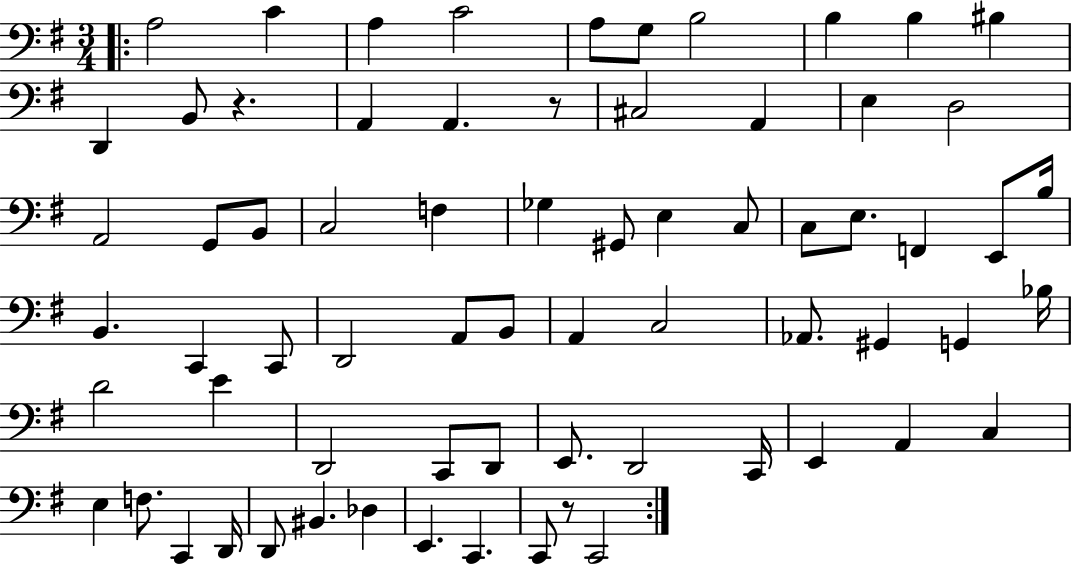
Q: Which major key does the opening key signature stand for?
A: G major